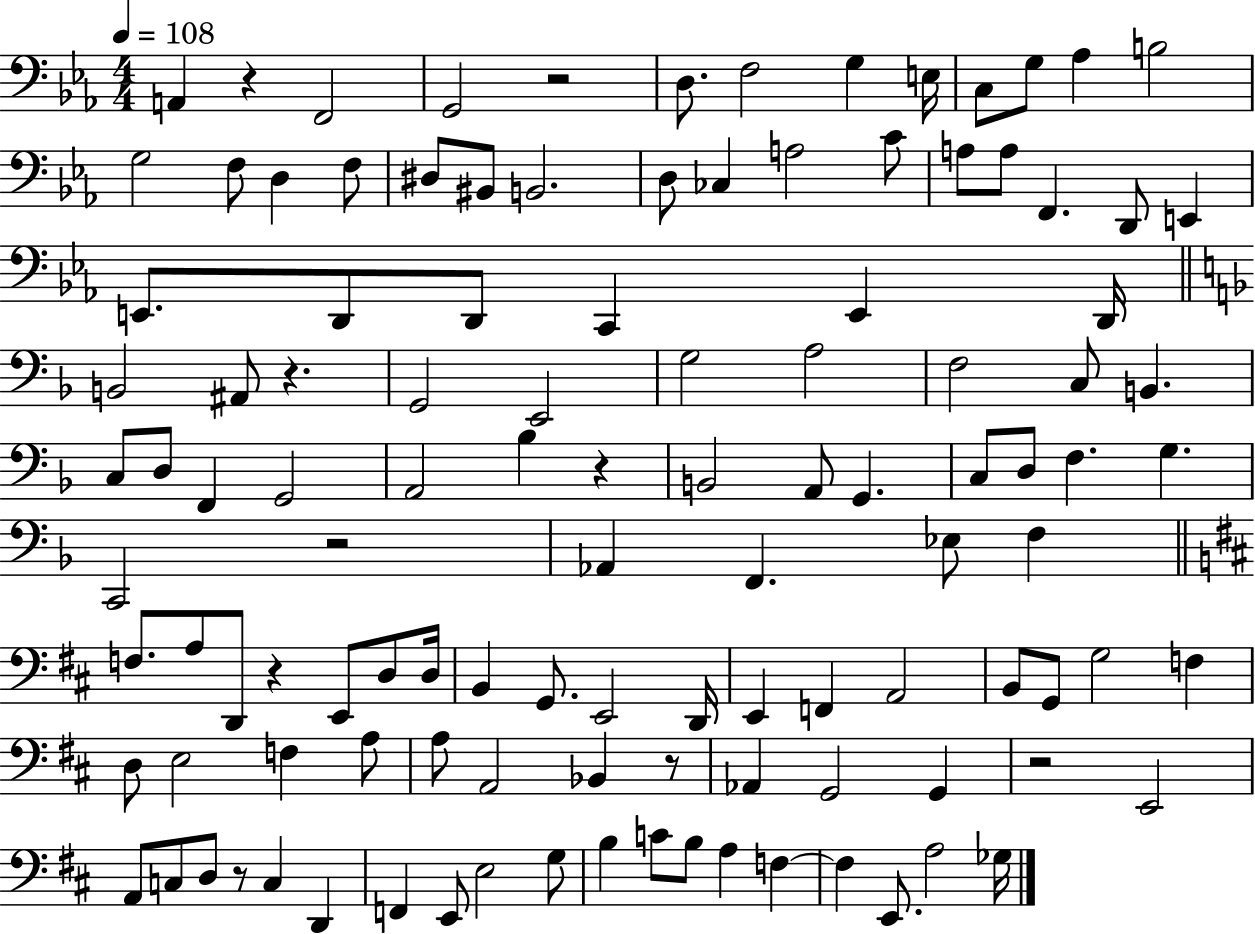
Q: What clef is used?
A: bass